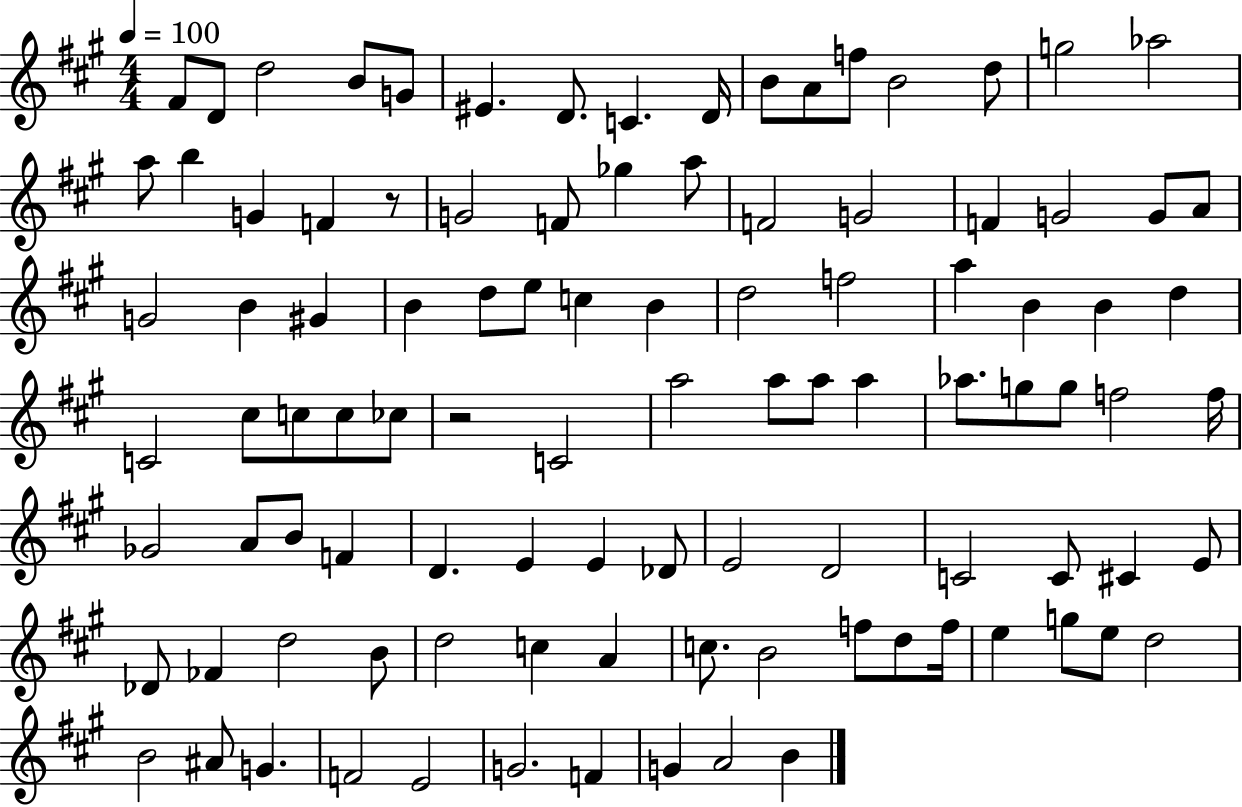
F#4/e D4/e D5/h B4/e G4/e E#4/q. D4/e. C4/q. D4/s B4/e A4/e F5/e B4/h D5/e G5/h Ab5/h A5/e B5/q G4/q F4/q R/e G4/h F4/e Gb5/q A5/e F4/h G4/h F4/q G4/h G4/e A4/e G4/h B4/q G#4/q B4/q D5/e E5/e C5/q B4/q D5/h F5/h A5/q B4/q B4/q D5/q C4/h C#5/e C5/e C5/e Cb5/e R/h C4/h A5/h A5/e A5/e A5/q Ab5/e. G5/e G5/e F5/h F5/s Gb4/h A4/e B4/e F4/q D4/q. E4/q E4/q Db4/e E4/h D4/h C4/h C4/e C#4/q E4/e Db4/e Fb4/q D5/h B4/e D5/h C5/q A4/q C5/e. B4/h F5/e D5/e F5/s E5/q G5/e E5/e D5/h B4/h A#4/e G4/q. F4/h E4/h G4/h. F4/q G4/q A4/h B4/q